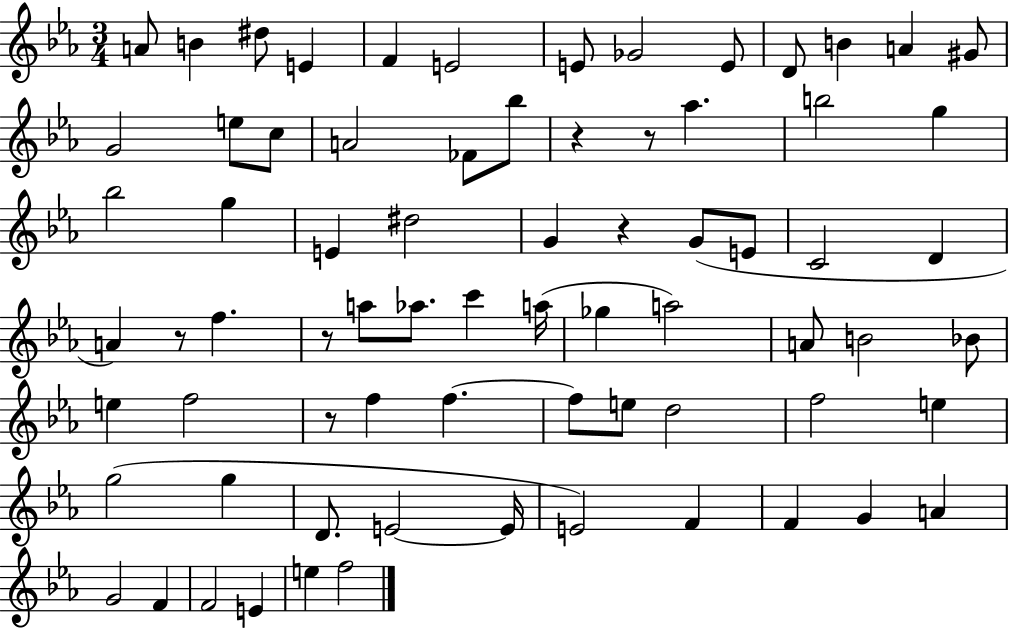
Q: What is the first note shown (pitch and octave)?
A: A4